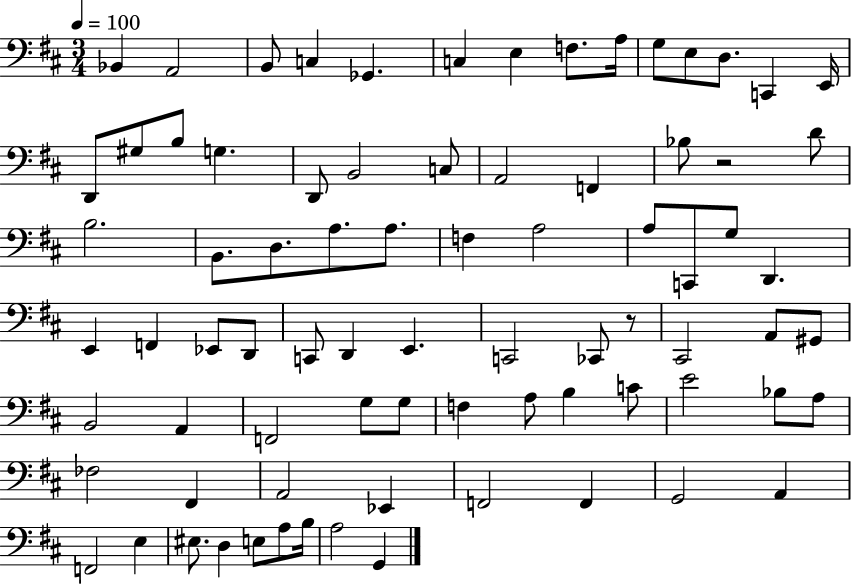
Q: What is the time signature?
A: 3/4